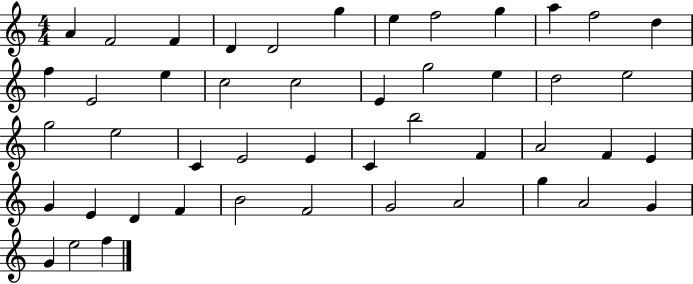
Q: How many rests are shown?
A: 0